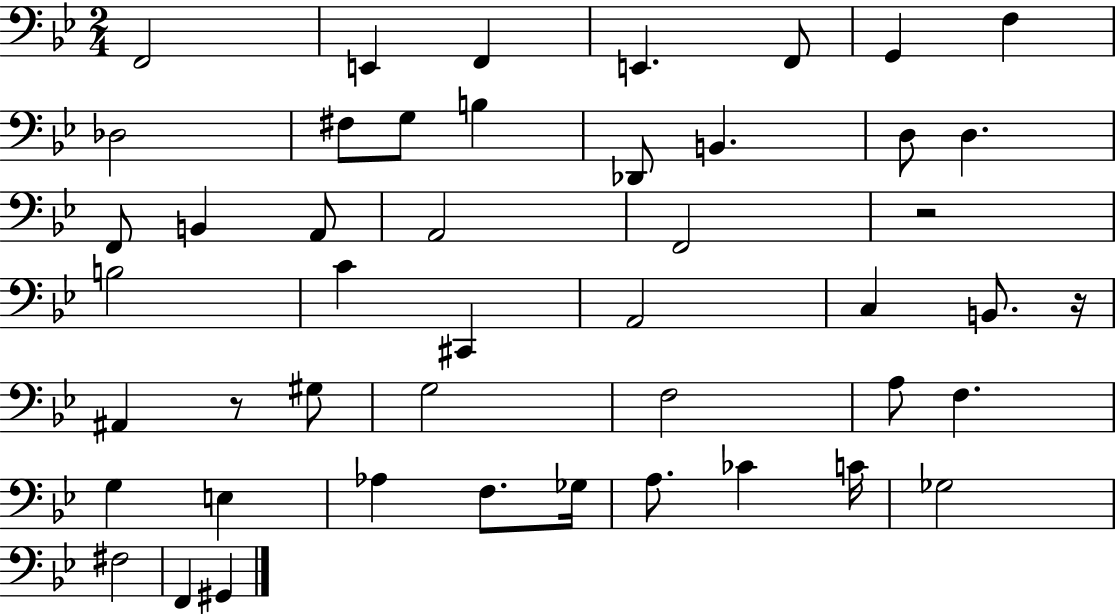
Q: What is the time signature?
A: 2/4